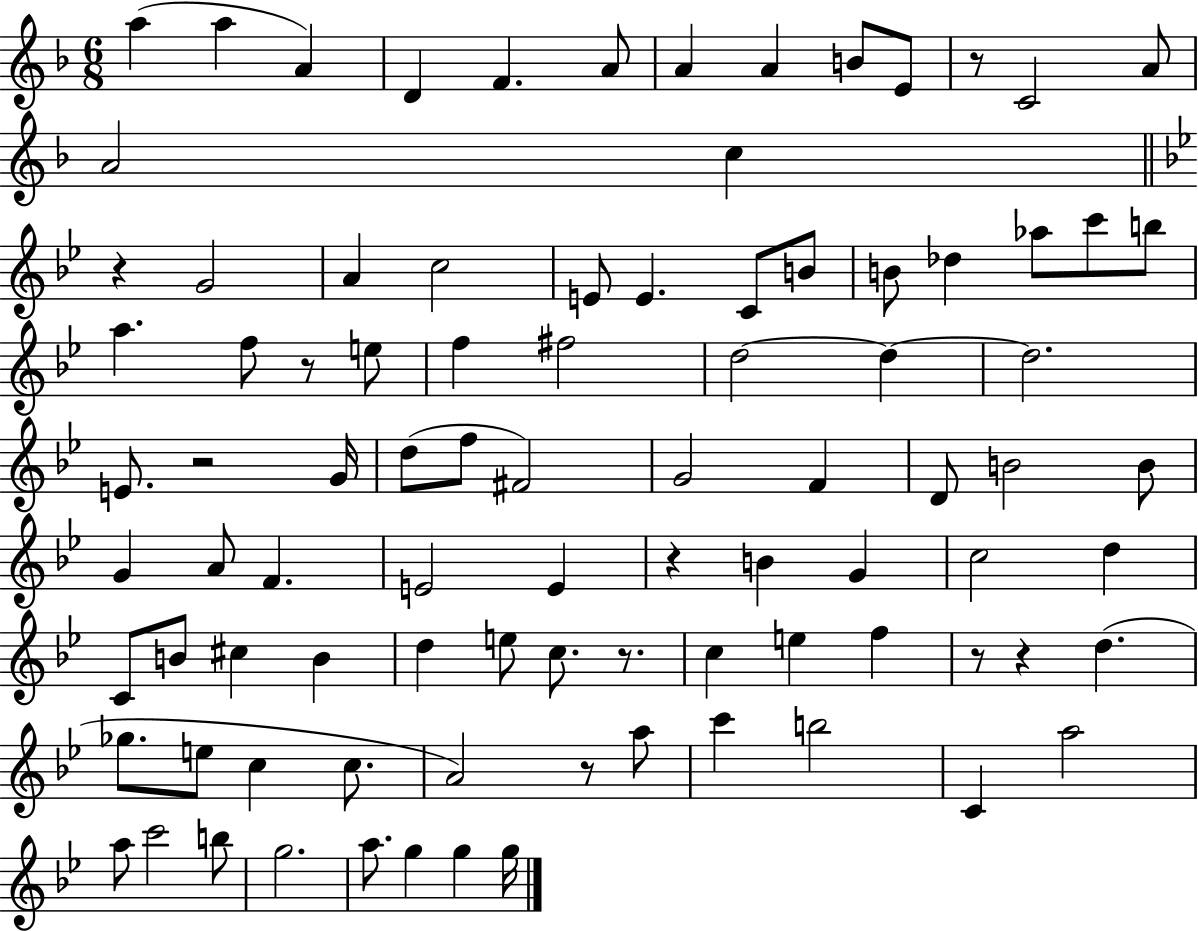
A5/q A5/q A4/q D4/q F4/q. A4/e A4/q A4/q B4/e E4/e R/e C4/h A4/e A4/h C5/q R/q G4/h A4/q C5/h E4/e E4/q. C4/e B4/e B4/e Db5/q Ab5/e C6/e B5/e A5/q. F5/e R/e E5/e F5/q F#5/h D5/h D5/q D5/h. E4/e. R/h G4/s D5/e F5/e F#4/h G4/h F4/q D4/e B4/h B4/e G4/q A4/e F4/q. E4/h E4/q R/q B4/q G4/q C5/h D5/q C4/e B4/e C#5/q B4/q D5/q E5/e C5/e. R/e. C5/q E5/q F5/q R/e R/q D5/q. Gb5/e. E5/e C5/q C5/e. A4/h R/e A5/e C6/q B5/h C4/q A5/h A5/e C6/h B5/e G5/h. A5/e. G5/q G5/q G5/s